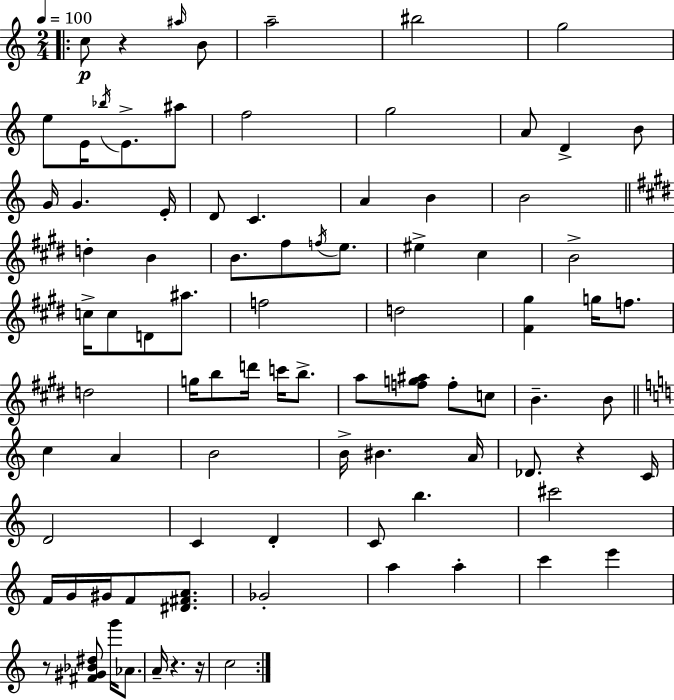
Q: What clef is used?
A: treble